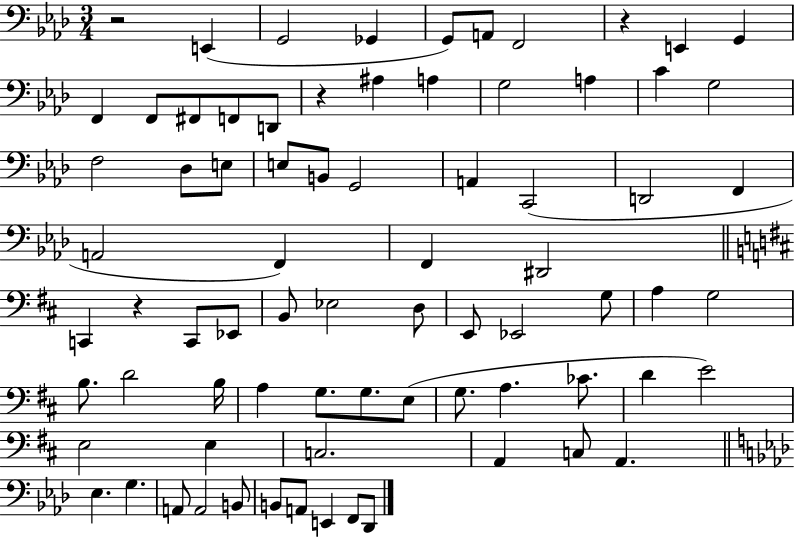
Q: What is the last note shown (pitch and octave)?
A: Db2